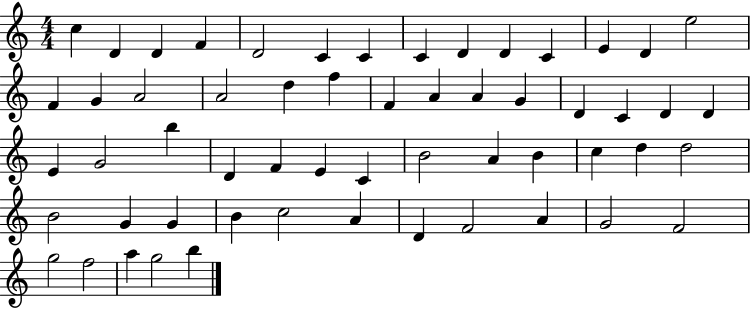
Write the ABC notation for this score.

X:1
T:
M:4/4
L:1/8
K:C
c2 D2 D2 F2 | D4 C2 C2 | C2 D2 D2 C2 | E2 D2 e4 |
F2 G2 A4 | A4 d2 f2 | F2 A2 A2 G2 | D2 C2 D2 D2 |
E2 G4 b2 | D2 F2 E2 C2 | B4 A2 B2 | c2 d2 d4 |
B4 G2 G2 | B2 c4 A2 | D2 F4 A2 | G4 F4 |
g4 f4 | a2 g4 b2 |]